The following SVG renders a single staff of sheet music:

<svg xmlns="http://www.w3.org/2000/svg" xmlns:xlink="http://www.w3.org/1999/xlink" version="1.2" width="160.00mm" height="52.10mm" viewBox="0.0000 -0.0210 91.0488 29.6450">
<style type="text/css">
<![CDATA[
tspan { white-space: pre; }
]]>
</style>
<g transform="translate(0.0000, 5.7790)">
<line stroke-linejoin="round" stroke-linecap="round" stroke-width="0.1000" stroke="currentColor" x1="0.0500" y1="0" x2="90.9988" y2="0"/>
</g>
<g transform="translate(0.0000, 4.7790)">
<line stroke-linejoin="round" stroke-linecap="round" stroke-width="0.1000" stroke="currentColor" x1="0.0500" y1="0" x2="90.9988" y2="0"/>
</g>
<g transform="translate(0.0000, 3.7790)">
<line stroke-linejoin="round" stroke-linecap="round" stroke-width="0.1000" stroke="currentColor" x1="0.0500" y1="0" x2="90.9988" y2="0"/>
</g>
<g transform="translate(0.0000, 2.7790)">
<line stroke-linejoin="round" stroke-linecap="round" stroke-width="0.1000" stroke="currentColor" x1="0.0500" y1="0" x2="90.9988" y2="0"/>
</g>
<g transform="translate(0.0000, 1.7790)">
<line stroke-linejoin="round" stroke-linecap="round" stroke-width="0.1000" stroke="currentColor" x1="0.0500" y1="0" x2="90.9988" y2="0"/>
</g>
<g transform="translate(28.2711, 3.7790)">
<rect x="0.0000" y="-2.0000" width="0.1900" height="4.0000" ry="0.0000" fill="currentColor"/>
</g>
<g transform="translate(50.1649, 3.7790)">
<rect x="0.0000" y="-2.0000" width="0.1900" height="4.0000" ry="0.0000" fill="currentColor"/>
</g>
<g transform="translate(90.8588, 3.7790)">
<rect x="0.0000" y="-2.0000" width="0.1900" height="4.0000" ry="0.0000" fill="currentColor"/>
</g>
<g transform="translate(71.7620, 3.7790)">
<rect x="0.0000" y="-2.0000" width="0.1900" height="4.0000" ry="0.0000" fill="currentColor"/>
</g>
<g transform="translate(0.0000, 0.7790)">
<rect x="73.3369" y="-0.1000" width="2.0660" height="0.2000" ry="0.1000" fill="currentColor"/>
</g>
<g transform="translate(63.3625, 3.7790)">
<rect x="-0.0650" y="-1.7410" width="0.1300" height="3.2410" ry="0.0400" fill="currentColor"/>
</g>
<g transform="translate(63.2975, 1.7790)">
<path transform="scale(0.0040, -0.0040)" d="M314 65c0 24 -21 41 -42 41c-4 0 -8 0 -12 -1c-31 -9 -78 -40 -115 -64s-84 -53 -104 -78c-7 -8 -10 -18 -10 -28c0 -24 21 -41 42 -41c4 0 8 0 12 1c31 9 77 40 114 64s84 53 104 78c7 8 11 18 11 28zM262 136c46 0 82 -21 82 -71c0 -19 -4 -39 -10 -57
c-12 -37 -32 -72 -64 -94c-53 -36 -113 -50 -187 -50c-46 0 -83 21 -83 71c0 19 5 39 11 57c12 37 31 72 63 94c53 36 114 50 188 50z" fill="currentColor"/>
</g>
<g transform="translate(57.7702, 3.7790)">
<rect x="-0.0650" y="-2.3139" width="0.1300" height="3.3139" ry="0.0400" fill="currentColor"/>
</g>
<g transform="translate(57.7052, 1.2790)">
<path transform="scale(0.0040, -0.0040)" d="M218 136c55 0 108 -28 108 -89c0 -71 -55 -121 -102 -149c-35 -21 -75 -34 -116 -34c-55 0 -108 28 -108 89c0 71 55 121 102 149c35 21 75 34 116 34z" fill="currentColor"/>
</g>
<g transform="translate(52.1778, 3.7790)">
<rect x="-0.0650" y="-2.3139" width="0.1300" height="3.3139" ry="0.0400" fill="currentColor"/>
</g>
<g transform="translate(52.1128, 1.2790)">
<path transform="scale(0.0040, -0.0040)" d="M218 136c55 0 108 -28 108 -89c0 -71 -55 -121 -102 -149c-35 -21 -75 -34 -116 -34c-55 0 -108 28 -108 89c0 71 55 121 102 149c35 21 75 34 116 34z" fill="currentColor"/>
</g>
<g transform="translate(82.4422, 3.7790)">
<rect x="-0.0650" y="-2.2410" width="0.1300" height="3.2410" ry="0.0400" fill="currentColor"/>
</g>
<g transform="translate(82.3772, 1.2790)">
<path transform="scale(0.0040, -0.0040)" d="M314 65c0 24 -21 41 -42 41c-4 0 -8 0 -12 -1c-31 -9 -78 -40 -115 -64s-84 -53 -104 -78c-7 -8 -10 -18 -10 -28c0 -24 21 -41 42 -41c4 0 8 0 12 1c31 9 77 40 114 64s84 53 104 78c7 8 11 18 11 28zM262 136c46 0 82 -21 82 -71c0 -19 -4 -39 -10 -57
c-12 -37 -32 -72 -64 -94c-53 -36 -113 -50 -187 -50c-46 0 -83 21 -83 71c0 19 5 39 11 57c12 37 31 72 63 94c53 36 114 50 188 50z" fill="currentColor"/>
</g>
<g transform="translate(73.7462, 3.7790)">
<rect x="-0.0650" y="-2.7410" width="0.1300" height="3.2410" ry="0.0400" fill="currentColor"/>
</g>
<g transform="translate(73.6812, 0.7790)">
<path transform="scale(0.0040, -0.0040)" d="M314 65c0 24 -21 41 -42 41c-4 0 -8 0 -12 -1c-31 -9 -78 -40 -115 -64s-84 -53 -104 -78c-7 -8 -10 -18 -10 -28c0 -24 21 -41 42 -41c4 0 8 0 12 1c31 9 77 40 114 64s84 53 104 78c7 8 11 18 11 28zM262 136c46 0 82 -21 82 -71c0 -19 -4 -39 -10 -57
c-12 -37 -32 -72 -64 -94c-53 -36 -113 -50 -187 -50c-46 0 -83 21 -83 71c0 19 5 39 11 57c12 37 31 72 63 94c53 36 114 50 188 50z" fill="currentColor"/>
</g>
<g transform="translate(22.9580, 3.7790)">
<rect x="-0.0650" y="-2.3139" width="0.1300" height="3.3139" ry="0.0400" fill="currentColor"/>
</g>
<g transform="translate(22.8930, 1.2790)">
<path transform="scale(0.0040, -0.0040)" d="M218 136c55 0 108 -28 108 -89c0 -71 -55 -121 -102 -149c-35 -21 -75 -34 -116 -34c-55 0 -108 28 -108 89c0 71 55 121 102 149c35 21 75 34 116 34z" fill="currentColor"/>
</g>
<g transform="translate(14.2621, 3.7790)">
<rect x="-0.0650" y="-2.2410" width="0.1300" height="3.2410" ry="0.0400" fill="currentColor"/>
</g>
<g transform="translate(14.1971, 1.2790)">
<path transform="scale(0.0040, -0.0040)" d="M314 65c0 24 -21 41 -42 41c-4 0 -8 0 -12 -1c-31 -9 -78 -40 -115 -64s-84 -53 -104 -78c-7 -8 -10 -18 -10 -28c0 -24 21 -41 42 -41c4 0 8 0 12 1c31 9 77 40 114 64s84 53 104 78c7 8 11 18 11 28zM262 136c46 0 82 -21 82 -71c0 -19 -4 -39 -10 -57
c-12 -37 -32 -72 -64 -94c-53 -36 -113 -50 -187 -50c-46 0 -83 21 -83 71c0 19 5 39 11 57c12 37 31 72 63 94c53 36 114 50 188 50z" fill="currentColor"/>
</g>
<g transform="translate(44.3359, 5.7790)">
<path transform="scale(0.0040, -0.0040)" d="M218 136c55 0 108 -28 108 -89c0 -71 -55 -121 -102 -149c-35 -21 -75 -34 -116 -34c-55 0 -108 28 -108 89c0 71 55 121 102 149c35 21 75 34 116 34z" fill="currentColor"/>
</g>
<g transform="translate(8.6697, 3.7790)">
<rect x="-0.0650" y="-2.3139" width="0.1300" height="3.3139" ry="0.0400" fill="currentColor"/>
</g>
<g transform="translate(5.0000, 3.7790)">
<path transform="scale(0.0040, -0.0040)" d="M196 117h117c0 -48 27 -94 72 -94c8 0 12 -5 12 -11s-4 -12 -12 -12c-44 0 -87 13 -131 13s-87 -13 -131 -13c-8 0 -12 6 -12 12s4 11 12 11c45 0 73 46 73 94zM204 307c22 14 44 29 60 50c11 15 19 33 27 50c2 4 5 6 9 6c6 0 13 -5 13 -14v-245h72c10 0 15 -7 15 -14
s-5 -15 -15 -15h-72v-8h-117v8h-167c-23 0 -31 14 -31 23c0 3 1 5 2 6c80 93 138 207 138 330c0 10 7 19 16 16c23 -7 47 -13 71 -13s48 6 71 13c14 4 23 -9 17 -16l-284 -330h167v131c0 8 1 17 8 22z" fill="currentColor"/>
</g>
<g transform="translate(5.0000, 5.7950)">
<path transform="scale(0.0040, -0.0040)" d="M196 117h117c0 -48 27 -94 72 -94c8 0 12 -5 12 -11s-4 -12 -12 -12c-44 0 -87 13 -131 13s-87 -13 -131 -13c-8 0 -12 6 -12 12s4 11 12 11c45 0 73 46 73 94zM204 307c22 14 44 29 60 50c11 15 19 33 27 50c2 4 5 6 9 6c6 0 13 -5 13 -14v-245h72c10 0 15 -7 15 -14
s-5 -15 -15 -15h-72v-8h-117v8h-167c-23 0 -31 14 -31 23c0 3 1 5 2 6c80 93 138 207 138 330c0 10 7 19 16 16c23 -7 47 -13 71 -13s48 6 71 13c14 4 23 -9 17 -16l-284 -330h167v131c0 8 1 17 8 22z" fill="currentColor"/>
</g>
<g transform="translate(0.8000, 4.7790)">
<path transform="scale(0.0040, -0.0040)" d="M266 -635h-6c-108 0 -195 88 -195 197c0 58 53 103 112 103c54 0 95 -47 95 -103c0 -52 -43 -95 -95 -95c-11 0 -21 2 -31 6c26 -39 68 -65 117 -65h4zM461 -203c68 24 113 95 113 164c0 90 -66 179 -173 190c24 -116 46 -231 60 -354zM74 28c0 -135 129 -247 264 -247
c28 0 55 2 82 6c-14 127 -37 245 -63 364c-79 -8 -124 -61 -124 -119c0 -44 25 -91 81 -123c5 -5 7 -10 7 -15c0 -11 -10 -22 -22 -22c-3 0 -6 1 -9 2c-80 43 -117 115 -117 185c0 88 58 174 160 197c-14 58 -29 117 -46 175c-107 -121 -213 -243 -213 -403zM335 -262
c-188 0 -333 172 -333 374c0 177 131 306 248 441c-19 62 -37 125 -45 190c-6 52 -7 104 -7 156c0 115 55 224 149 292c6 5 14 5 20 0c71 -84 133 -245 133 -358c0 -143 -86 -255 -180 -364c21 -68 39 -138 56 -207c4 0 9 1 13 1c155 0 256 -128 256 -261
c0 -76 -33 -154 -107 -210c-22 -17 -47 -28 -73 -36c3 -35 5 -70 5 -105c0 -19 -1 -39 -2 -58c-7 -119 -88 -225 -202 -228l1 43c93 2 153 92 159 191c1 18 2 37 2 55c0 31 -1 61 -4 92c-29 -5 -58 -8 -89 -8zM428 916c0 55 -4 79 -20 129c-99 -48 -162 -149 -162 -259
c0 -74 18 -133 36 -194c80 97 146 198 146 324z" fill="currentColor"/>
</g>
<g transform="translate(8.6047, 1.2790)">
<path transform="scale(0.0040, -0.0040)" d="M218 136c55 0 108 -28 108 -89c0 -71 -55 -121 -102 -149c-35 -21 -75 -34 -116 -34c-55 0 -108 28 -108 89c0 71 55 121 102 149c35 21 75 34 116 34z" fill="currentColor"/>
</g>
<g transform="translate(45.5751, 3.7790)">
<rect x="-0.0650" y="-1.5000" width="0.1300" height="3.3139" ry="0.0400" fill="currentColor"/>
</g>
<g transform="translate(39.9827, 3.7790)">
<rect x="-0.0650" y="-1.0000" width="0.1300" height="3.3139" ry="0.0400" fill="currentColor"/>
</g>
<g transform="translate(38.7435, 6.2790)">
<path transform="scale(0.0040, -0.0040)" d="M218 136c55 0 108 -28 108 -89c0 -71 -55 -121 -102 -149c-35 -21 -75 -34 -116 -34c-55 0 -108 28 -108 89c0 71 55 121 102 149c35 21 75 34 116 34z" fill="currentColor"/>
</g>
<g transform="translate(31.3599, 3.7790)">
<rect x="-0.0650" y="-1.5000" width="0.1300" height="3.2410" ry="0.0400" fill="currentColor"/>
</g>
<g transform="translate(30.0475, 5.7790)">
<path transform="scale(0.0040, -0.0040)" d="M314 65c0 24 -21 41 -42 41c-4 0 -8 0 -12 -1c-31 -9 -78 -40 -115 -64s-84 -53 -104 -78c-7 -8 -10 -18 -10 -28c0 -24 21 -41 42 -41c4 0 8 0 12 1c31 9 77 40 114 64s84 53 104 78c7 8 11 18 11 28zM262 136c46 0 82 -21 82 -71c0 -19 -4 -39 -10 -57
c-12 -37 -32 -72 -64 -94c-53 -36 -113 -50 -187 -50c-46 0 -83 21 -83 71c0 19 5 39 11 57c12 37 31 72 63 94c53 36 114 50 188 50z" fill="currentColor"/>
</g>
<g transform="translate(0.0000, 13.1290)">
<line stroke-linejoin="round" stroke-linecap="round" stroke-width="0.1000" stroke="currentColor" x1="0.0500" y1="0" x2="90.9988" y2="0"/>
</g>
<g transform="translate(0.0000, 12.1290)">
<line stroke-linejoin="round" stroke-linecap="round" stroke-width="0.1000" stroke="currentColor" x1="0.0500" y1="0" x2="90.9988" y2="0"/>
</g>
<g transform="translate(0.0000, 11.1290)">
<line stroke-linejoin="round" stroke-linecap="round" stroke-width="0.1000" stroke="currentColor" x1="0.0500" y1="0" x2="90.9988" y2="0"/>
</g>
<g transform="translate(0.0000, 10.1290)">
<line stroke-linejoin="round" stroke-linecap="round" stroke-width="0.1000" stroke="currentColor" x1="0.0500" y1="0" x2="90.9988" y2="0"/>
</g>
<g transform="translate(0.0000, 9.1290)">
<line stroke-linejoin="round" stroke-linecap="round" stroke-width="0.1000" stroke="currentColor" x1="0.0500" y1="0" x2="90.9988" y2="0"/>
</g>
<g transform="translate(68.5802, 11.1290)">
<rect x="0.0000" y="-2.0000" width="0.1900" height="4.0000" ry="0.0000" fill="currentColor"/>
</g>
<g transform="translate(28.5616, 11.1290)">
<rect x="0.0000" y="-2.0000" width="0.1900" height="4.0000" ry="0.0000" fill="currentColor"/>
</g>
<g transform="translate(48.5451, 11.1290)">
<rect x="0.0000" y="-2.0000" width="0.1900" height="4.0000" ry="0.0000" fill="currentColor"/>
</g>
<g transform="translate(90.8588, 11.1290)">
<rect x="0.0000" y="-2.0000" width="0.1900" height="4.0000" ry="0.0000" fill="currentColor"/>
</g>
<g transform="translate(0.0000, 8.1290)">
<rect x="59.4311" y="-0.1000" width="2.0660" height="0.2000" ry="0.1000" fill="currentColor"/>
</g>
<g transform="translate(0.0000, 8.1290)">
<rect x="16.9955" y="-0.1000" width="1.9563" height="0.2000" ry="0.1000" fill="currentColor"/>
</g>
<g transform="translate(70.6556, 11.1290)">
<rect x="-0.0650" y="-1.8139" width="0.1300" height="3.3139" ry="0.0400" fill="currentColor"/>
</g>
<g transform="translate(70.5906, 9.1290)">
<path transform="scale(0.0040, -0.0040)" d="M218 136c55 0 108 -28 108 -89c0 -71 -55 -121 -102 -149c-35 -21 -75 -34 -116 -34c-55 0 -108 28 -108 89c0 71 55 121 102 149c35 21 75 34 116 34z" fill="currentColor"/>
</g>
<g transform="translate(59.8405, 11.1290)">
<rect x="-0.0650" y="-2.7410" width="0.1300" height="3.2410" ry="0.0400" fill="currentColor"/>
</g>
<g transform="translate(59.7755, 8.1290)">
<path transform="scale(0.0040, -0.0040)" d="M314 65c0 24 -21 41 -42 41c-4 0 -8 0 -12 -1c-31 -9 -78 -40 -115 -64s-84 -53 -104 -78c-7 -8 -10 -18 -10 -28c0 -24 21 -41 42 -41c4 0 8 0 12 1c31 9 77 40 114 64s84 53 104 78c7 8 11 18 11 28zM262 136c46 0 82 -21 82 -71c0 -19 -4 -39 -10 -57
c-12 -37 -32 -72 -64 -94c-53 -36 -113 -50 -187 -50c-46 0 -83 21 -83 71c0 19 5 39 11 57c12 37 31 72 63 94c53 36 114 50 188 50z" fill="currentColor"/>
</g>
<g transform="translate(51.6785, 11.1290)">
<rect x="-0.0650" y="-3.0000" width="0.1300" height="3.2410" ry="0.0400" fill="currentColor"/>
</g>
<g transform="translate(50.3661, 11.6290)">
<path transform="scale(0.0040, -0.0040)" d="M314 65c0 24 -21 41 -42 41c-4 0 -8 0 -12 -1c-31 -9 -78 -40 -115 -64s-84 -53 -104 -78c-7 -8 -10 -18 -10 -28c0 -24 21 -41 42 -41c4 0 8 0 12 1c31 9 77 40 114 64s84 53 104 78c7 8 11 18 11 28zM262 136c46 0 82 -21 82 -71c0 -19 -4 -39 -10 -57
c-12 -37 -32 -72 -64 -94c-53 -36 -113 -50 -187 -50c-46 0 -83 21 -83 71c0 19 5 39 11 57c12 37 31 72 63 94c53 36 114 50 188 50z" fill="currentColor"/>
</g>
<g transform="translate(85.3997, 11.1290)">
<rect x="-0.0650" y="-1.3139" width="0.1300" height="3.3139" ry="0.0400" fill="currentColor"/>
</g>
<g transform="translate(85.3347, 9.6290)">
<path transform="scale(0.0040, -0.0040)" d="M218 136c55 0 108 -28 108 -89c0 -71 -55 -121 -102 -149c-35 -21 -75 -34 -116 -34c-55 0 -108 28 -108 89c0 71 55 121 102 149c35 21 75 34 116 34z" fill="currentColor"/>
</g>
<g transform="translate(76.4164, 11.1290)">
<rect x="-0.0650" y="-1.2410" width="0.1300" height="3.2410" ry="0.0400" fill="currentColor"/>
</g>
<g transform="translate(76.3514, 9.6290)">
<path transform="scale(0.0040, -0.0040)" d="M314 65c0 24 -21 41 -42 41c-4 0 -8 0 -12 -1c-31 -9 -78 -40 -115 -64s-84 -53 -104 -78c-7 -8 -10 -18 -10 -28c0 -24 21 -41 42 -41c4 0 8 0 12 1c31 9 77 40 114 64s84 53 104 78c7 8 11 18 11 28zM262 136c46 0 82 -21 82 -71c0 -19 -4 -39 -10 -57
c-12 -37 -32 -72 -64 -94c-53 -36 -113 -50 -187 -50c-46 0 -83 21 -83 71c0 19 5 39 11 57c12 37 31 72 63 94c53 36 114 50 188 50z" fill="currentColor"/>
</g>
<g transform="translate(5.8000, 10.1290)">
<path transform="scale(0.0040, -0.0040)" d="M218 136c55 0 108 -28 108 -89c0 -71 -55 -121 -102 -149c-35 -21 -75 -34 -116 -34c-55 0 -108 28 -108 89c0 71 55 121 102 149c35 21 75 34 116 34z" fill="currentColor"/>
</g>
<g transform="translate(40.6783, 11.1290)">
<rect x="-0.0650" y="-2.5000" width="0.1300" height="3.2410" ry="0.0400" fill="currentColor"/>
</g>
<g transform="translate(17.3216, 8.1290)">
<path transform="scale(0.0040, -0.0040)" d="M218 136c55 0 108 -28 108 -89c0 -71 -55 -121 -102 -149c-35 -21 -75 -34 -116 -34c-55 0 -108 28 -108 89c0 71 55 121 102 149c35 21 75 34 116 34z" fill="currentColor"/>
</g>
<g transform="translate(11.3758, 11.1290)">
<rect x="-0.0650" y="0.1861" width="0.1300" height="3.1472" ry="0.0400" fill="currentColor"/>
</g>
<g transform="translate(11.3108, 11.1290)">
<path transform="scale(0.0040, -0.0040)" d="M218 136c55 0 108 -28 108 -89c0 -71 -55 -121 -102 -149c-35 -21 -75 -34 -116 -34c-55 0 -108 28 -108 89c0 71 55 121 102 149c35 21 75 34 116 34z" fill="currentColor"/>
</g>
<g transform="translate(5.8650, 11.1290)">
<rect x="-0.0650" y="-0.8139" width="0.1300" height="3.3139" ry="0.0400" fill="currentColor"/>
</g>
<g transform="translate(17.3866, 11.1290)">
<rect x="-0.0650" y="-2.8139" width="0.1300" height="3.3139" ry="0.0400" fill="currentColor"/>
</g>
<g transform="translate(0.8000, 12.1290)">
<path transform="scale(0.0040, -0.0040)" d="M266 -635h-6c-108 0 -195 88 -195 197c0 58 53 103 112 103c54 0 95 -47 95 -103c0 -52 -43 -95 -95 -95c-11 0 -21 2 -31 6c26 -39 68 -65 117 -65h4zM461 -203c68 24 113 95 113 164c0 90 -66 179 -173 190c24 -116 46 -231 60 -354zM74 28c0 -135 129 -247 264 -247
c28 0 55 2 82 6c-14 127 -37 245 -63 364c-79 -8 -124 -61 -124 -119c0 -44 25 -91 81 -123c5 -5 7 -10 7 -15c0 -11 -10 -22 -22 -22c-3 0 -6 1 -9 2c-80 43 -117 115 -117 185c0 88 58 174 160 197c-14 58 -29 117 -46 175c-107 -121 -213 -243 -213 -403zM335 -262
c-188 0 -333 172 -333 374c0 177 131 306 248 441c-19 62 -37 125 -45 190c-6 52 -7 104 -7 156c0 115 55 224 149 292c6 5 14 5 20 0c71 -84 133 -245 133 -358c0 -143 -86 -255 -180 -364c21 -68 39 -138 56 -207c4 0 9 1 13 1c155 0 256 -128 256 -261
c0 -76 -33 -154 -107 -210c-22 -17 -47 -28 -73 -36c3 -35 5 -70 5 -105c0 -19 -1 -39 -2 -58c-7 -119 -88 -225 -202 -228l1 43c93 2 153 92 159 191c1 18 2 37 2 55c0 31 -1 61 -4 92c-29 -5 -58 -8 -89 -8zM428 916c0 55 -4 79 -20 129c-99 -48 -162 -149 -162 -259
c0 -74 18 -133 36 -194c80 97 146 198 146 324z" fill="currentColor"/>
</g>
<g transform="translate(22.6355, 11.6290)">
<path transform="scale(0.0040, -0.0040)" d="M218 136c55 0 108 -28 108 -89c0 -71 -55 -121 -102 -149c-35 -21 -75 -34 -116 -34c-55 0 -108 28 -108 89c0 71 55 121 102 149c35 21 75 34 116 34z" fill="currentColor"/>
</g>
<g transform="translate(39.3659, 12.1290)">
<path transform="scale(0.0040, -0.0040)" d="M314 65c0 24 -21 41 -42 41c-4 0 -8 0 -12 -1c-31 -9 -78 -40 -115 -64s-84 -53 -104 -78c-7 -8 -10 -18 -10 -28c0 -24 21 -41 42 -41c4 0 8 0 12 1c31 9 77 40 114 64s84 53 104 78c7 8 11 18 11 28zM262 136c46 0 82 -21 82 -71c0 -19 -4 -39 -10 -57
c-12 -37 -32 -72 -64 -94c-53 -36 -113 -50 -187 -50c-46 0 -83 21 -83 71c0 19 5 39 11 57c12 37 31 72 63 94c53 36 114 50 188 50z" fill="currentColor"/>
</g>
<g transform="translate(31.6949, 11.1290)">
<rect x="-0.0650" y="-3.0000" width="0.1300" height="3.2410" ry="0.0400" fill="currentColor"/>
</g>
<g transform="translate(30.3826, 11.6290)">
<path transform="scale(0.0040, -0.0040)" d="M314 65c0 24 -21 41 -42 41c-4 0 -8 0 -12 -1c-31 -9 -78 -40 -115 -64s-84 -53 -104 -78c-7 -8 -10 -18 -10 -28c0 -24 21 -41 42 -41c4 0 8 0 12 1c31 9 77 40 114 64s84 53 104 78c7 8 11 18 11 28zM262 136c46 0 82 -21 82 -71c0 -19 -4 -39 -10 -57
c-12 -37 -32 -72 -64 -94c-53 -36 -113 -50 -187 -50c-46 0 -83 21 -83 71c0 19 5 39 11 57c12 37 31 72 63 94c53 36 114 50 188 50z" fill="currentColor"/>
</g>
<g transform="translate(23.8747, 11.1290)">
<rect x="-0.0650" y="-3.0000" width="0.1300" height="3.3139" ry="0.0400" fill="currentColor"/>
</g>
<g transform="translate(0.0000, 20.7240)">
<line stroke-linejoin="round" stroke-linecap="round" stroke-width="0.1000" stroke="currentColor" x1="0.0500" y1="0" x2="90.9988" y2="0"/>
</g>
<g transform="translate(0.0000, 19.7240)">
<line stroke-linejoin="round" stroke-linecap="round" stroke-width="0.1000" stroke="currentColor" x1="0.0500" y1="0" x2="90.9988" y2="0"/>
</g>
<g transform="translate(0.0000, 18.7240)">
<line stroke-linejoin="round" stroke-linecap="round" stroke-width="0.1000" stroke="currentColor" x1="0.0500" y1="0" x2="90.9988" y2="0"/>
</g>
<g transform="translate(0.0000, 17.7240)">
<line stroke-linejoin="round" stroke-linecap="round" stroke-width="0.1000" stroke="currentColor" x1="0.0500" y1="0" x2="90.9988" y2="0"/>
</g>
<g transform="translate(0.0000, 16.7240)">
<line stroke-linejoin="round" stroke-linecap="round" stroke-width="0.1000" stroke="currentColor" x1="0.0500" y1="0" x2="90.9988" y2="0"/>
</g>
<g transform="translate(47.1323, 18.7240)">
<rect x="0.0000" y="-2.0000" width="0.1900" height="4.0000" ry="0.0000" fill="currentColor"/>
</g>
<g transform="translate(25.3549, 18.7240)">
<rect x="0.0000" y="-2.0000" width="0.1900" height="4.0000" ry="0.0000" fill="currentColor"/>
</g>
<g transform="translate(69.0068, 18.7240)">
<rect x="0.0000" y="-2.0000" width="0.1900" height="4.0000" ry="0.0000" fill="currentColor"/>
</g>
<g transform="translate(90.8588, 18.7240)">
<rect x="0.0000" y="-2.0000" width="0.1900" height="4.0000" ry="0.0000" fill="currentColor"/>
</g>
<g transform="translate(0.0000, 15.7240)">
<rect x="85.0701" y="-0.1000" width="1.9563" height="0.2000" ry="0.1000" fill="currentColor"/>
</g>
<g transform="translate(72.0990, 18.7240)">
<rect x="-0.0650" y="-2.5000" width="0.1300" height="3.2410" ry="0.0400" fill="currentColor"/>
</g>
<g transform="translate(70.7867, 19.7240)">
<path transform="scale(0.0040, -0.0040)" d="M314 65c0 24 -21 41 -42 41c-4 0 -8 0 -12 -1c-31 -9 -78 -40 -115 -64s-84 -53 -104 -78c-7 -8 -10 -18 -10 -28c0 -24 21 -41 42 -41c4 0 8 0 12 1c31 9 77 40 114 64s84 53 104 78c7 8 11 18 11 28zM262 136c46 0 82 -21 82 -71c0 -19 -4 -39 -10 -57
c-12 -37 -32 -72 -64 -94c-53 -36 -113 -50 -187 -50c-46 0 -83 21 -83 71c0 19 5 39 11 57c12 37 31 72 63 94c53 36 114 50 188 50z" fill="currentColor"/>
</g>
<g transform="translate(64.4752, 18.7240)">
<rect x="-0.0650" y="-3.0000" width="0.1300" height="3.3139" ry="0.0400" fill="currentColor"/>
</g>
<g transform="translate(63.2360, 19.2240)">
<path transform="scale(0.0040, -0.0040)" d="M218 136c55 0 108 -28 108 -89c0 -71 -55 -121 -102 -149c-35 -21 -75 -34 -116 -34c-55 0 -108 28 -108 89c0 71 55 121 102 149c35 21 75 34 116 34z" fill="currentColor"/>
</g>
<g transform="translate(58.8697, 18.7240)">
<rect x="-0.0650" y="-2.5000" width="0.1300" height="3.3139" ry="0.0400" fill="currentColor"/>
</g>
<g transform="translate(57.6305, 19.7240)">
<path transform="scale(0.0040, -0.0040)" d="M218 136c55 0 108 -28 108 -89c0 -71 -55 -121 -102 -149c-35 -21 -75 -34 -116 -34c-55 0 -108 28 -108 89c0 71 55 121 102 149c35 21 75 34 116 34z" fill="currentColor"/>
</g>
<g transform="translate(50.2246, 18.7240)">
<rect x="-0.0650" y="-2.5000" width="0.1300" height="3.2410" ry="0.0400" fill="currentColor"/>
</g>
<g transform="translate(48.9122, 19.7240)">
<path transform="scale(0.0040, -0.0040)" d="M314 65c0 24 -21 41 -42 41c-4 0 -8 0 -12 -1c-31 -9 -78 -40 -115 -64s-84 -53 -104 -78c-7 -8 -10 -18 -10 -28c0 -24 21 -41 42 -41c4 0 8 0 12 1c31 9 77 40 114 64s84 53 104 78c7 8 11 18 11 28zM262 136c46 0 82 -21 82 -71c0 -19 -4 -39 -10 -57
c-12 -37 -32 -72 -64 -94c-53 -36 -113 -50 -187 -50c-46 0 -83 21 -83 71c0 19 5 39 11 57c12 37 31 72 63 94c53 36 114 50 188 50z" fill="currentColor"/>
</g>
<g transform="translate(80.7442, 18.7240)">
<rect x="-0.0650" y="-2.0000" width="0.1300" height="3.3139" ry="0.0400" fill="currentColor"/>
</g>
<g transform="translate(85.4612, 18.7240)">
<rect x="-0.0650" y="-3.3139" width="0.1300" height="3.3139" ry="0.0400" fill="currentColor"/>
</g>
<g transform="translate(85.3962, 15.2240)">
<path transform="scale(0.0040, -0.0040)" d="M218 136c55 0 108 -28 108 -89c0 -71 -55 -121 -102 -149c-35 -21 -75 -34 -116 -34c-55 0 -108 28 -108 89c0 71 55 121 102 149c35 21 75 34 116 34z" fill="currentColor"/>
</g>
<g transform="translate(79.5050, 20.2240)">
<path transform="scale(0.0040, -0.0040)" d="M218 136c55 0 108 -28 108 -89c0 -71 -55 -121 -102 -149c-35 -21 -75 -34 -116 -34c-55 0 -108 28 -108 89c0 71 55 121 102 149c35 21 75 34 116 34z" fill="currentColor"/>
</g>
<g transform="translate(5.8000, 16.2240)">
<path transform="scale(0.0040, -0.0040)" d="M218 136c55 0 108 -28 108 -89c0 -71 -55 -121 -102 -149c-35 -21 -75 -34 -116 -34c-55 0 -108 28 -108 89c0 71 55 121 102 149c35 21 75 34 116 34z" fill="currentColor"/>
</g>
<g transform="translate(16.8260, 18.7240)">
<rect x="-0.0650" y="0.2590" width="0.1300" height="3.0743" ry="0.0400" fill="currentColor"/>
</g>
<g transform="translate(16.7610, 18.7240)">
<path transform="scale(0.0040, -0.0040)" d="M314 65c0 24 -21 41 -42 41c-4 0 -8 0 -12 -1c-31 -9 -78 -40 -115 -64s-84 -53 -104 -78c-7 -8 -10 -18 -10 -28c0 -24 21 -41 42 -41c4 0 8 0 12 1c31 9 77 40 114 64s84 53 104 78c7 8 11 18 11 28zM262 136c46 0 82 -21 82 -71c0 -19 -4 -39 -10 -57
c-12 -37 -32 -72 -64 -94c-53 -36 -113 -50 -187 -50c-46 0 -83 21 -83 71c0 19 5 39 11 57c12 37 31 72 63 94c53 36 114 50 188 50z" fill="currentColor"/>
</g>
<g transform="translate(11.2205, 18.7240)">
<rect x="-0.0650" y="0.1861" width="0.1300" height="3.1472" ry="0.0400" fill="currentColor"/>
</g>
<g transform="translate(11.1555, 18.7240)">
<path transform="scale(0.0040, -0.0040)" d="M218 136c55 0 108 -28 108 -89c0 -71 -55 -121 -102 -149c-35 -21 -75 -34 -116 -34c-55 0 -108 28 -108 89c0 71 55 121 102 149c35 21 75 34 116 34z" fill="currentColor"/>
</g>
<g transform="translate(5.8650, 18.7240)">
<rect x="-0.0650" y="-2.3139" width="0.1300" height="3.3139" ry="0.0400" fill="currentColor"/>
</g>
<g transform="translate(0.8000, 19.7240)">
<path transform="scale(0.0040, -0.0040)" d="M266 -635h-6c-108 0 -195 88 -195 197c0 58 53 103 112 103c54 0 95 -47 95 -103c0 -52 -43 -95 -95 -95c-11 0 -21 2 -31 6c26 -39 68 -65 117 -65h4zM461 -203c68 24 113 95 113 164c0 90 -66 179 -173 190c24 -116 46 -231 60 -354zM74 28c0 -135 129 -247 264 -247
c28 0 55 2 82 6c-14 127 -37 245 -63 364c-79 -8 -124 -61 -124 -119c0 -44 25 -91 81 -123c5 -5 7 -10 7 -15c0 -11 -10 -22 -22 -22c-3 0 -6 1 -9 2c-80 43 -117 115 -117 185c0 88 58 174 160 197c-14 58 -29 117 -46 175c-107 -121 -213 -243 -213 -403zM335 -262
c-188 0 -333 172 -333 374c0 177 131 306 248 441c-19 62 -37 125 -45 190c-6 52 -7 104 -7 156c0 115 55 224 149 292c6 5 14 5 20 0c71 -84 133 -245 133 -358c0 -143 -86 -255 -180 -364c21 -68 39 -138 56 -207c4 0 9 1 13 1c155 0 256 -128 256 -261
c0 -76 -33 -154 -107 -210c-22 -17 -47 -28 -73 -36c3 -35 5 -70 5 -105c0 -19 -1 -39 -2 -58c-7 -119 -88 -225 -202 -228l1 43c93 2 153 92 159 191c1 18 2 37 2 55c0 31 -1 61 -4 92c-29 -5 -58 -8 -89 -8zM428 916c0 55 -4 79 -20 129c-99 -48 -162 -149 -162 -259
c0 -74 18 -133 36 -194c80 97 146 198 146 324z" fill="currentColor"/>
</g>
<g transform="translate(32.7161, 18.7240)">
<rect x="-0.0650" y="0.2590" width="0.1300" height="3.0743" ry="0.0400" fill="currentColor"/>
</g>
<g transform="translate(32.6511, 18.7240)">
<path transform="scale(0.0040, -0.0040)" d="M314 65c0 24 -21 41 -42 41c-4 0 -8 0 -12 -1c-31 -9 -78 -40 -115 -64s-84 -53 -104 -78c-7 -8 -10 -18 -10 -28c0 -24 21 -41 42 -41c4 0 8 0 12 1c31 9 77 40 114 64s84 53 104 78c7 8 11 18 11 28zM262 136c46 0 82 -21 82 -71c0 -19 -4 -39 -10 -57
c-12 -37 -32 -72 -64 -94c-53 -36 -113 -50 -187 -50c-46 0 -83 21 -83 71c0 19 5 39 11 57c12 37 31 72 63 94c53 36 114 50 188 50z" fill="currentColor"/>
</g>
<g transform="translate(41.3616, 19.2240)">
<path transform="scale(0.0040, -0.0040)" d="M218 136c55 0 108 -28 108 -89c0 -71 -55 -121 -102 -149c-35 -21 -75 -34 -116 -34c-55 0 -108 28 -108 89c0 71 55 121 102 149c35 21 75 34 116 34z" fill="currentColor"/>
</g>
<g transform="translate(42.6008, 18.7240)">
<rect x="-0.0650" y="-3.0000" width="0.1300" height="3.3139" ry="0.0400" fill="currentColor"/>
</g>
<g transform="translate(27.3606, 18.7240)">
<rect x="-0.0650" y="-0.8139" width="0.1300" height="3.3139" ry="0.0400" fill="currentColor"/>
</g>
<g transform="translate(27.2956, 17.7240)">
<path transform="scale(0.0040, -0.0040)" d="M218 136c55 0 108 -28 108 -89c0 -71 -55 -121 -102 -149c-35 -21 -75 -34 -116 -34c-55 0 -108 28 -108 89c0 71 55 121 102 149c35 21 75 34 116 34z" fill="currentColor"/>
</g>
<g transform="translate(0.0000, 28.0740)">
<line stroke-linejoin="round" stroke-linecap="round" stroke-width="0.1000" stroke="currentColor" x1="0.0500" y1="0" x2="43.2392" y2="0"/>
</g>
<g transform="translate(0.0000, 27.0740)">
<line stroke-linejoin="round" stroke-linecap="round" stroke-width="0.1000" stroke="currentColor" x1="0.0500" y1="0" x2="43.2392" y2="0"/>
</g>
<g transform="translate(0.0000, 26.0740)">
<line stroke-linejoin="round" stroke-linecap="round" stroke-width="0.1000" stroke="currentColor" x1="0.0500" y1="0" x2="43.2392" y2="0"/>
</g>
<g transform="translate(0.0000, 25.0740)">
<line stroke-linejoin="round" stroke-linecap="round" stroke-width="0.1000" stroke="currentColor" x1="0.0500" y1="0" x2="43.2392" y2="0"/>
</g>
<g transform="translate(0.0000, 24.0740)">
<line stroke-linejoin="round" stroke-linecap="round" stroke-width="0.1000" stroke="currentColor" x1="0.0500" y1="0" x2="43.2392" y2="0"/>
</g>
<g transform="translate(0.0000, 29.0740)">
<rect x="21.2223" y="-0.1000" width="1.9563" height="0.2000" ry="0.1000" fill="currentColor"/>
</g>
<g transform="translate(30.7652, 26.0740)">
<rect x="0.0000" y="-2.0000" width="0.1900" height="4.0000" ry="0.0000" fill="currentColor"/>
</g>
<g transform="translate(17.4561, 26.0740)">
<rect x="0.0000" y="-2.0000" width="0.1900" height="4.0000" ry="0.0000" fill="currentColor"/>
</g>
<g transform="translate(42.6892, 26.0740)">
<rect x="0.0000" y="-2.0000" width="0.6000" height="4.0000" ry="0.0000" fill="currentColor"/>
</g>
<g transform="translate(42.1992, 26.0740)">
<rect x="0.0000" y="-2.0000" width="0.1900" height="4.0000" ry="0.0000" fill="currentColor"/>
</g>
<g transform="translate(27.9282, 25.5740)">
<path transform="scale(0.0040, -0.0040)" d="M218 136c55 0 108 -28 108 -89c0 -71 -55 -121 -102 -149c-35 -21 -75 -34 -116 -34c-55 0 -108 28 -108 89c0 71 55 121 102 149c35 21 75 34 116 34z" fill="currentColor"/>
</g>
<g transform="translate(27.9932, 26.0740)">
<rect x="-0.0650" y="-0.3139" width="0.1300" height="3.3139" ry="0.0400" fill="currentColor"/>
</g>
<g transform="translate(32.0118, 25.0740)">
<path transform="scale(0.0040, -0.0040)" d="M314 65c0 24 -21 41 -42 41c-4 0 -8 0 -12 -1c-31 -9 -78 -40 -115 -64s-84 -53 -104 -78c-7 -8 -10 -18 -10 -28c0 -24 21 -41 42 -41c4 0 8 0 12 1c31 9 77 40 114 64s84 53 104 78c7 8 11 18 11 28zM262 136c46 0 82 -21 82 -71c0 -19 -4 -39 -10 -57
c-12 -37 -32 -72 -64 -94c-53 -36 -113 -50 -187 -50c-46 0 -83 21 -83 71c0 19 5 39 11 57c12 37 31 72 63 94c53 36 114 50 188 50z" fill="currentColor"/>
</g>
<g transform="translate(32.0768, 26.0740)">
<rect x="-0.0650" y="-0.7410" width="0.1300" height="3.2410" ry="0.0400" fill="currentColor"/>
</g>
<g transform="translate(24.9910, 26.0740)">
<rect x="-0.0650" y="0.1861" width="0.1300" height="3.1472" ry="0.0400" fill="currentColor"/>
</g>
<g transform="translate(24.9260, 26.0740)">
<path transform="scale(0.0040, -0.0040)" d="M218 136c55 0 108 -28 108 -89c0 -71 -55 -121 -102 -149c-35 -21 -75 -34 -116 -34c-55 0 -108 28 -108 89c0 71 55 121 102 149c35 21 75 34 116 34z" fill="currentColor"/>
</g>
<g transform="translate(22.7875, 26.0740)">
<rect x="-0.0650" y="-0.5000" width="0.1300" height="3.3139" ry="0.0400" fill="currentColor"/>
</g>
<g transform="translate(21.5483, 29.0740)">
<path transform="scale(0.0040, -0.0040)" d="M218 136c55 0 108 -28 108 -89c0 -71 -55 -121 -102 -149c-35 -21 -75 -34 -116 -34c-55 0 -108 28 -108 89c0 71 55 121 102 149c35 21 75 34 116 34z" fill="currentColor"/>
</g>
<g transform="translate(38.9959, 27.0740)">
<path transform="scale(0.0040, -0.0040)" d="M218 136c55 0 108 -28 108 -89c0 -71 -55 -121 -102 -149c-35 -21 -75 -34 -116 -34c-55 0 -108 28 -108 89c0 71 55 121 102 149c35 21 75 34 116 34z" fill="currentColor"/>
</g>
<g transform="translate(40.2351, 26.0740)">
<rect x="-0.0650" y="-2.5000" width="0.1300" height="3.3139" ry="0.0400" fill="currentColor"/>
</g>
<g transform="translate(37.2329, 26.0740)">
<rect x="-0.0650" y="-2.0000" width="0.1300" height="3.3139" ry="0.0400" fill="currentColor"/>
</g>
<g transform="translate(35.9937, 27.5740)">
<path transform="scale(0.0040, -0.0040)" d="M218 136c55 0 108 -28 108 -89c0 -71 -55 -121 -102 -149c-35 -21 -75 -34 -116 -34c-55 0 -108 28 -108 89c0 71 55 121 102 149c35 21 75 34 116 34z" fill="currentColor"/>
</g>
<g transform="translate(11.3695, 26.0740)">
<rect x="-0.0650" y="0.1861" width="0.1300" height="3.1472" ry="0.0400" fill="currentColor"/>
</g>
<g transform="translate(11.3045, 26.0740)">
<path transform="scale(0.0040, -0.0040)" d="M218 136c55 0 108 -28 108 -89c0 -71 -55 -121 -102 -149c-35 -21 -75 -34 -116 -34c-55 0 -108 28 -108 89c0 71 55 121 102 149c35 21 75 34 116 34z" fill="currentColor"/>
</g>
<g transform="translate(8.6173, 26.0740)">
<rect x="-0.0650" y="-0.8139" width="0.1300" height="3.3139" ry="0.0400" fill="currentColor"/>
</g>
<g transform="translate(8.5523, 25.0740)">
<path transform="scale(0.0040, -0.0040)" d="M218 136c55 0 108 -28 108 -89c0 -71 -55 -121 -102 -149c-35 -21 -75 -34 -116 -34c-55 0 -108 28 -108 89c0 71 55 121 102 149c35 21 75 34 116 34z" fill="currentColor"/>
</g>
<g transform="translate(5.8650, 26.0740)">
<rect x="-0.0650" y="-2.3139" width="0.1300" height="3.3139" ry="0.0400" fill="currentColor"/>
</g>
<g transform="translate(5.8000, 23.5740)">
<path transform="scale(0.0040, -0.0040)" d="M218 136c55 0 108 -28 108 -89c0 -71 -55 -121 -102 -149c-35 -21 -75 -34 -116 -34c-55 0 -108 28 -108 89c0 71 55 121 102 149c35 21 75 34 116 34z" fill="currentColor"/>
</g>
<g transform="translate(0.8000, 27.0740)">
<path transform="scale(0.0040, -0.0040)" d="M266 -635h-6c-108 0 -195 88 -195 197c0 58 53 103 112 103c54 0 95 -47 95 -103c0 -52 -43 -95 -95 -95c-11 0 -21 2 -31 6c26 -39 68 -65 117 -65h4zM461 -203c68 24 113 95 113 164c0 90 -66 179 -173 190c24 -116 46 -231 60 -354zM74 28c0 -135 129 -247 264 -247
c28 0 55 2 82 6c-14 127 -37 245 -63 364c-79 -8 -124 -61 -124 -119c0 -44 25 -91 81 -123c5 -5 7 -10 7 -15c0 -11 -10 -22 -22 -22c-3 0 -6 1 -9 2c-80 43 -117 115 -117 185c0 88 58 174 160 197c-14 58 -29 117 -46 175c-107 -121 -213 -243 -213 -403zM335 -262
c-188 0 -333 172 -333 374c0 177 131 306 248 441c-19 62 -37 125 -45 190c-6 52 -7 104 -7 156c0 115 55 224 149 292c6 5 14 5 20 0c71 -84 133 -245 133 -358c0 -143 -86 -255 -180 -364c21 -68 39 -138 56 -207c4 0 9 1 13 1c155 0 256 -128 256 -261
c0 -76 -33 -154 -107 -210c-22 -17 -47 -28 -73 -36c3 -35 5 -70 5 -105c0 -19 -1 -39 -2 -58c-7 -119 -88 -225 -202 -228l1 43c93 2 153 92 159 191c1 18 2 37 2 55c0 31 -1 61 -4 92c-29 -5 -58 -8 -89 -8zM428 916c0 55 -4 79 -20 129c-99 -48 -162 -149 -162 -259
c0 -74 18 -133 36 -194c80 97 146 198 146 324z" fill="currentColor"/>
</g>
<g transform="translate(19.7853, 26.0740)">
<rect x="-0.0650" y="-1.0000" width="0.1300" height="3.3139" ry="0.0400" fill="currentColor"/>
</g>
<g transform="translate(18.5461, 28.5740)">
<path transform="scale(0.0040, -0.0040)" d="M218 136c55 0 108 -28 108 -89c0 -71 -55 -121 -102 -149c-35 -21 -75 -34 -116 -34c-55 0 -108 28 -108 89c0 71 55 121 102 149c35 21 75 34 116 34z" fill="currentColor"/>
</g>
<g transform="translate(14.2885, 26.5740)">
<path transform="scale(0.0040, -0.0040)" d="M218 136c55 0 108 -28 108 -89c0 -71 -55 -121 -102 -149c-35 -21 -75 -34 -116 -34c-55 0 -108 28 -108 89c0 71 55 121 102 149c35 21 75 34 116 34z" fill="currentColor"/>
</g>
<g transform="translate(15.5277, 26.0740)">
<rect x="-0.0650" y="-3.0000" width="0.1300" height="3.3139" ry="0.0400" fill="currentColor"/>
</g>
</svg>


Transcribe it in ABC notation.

X:1
T:
M:4/4
L:1/8
K:C
g2 g4 g2 | E4 D2 E2 | g2 g2 f4 | a4 g4 |
d2 B2 a2 A2 | A4 G4 | A4 a4 | f2 e4 e2 |
g2 B2 B4 | d2 B4 A2 | G4 G2 A2 | G4 F2 b2 |
g2 d2 B2 A2 | D2 C2 B2 c2 | d4 F2 G2 |]